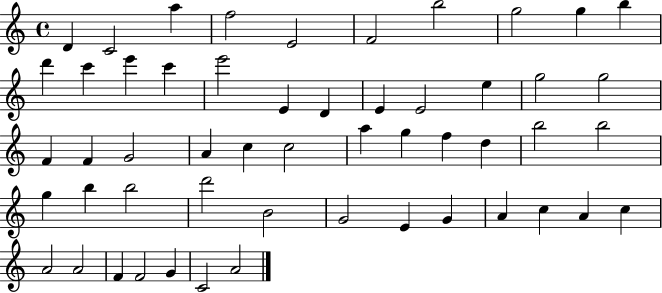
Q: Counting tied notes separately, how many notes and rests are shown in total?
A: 53